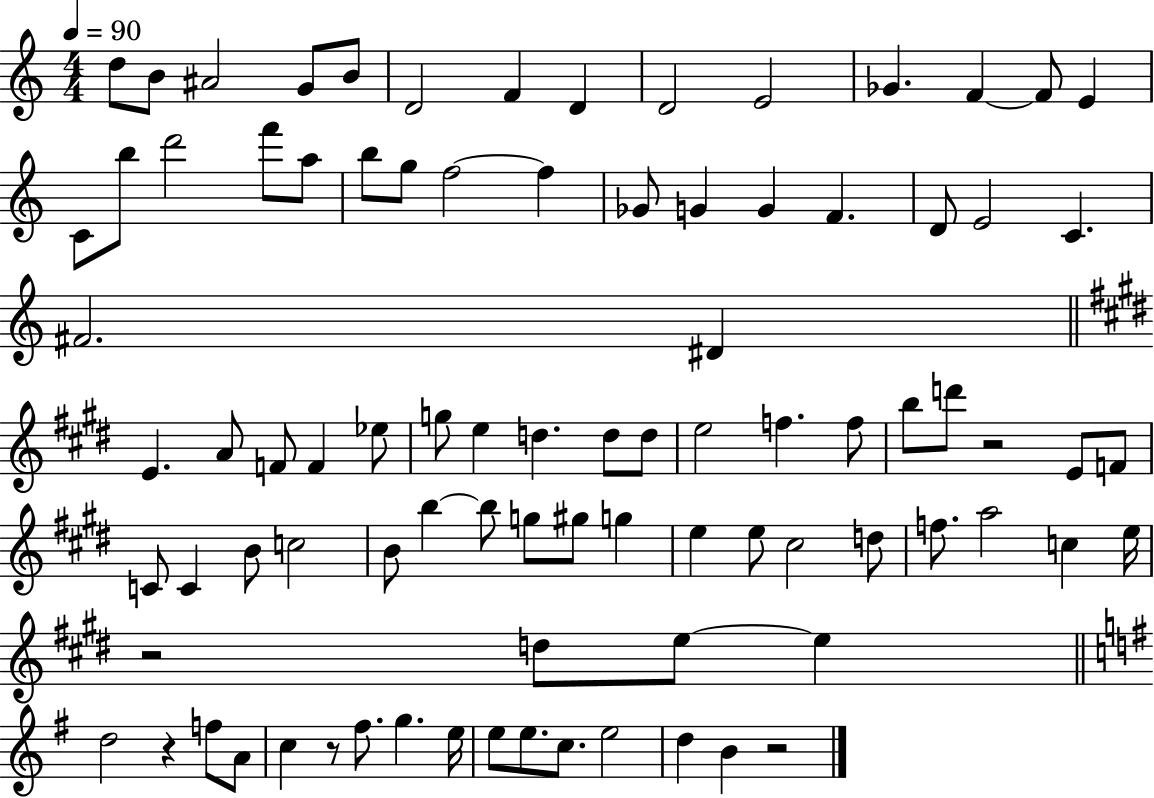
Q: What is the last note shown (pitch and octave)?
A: B4